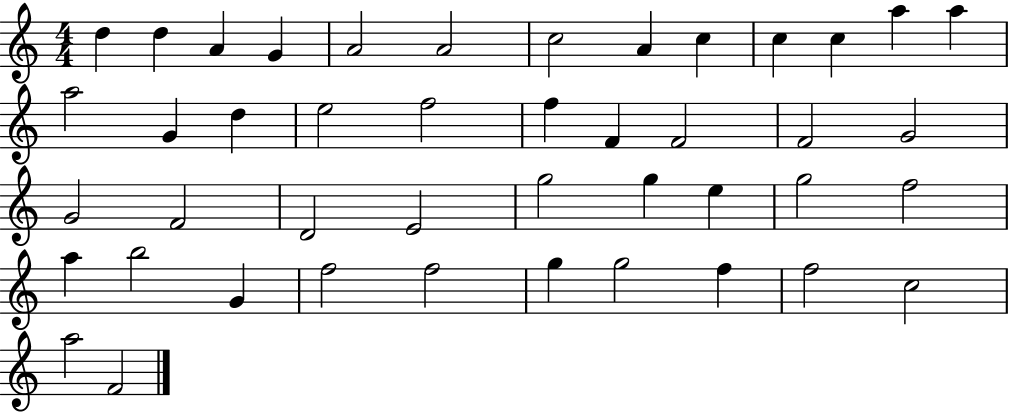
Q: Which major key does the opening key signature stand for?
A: C major